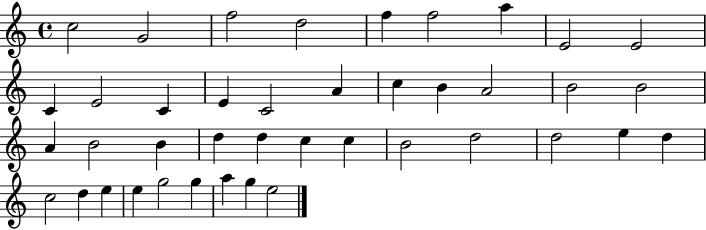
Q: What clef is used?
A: treble